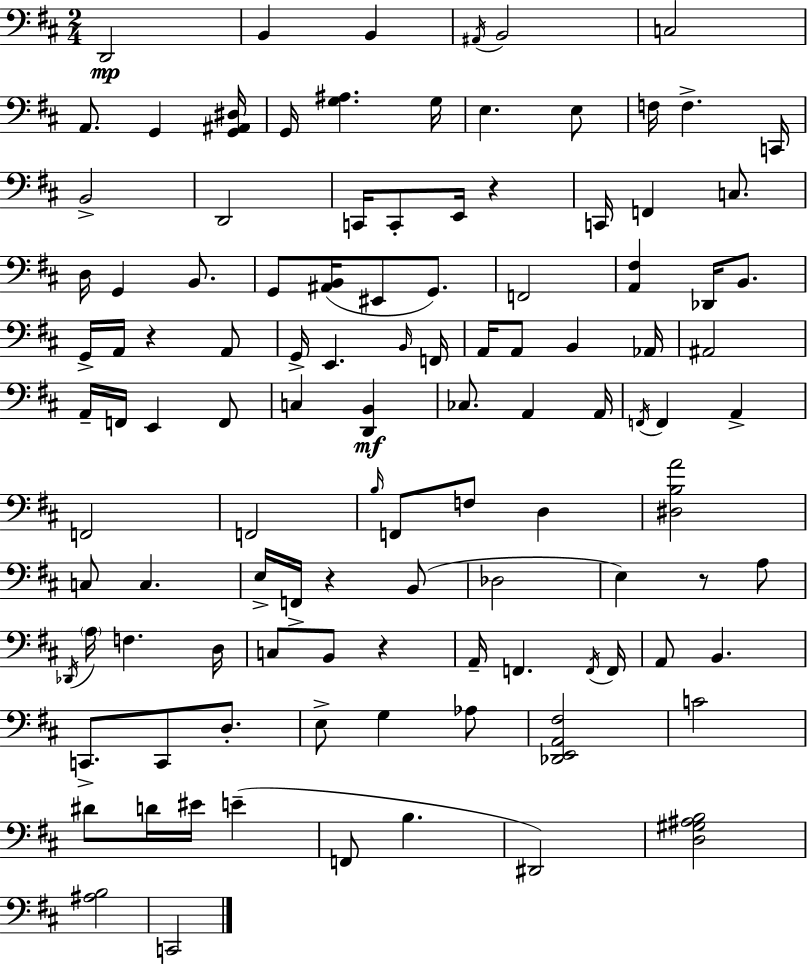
D2/h B2/q B2/q {A#2/s} B2/h C3/h A2/e. G2/q [G2,A#2,D#3]/s G2/s [G3,A#3]/q. G3/s E3/q. E3/e F3/s F3/q. C2/s B2/h D2/h C2/s C2/e E2/s R/q C2/s F2/q C3/e. D3/s G2/q B2/e. G2/e [A#2,B2]/s E#2/e G2/e. F2/h [A2,F#3]/q Db2/s B2/e. G2/s A2/s R/q A2/e G2/s E2/q. {B2/s} F2/s A2/s A2/e B2/q Ab2/s A#2/h A2/s F2/s E2/q F2/e C3/q [D2,B2]/q Cb3/e. A2/q A2/s {F2/s} F2/q A2/q F2/h F2/h {B3/s} F2/e F3/e D3/q [D#3,B3,A4]/h C3/e C3/q. E3/s F2/s R/q B2/e Db3/h E3/q R/e A3/e {Db2/s} A3/s F3/q. D3/s C3/e B2/e R/q A2/s F2/q. {F2/s} F2/s A2/e B2/q. C2/e. C2/e D3/e. E3/e G3/q Ab3/e [Db2,E2,A2,F#3]/h C4/h D#4/e D4/s E#4/s E4/q F2/e B3/q. D#2/h [D3,G#3,A#3,B3]/h [A#3,B3]/h C2/h